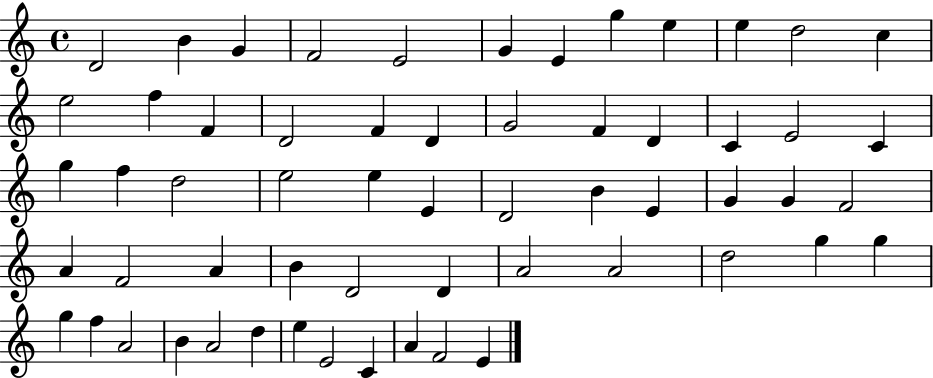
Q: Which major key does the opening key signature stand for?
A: C major